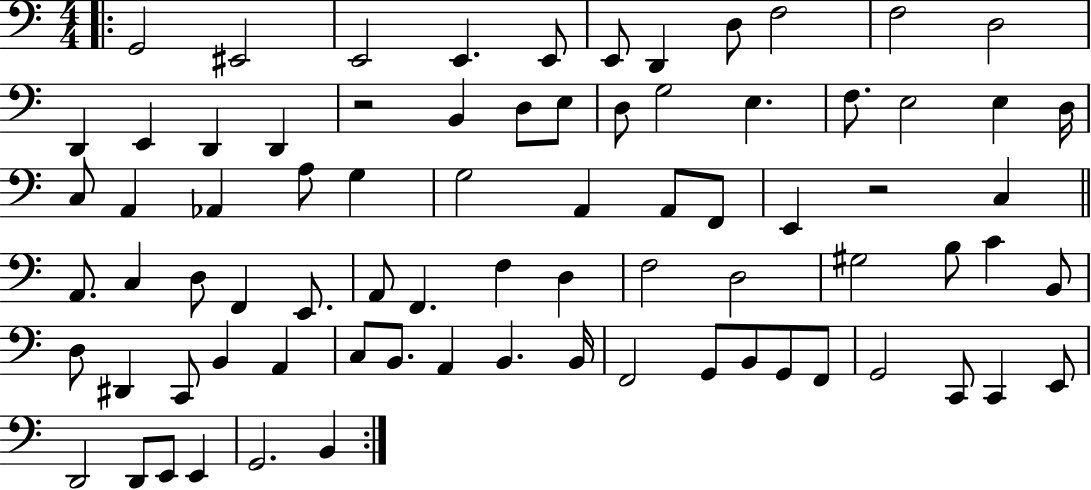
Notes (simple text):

G2/h E#2/h E2/h E2/q. E2/e E2/e D2/q D3/e F3/h F3/h D3/h D2/q E2/q D2/q D2/q R/h B2/q D3/e E3/e D3/e G3/h E3/q. F3/e. E3/h E3/q D3/s C3/e A2/q Ab2/q A3/e G3/q G3/h A2/q A2/e F2/e E2/q R/h C3/q A2/e. C3/q D3/e F2/q E2/e. A2/e F2/q. F3/q D3/q F3/h D3/h G#3/h B3/e C4/q B2/e D3/e D#2/q C2/e B2/q A2/q C3/e B2/e. A2/q B2/q. B2/s F2/h G2/e B2/e G2/e F2/e G2/h C2/e C2/q E2/e D2/h D2/e E2/e E2/q G2/h. B2/q